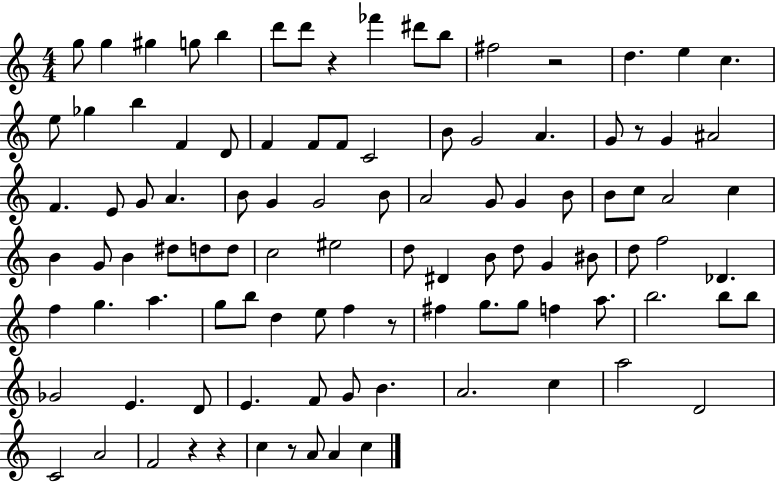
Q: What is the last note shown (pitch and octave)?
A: C5